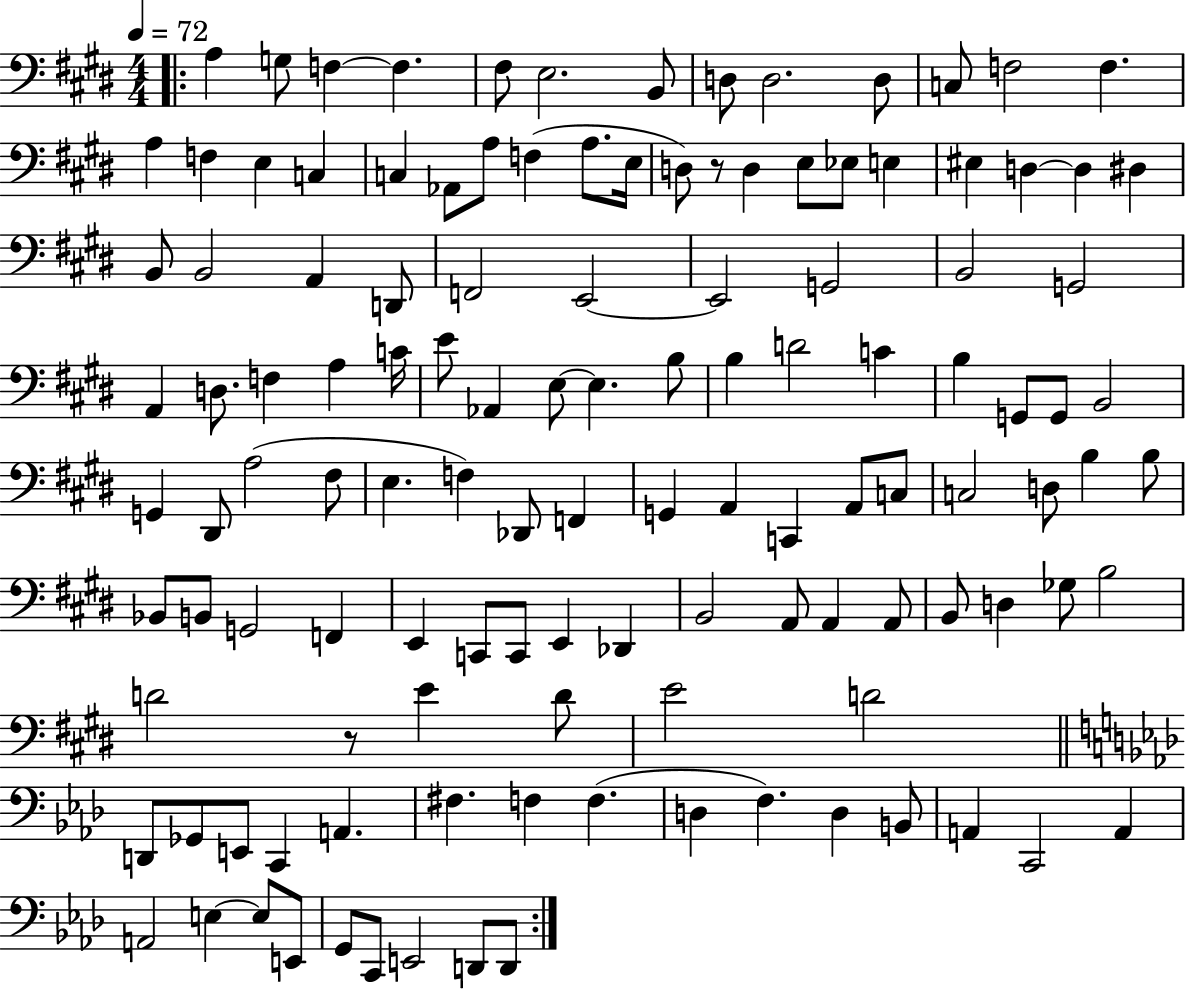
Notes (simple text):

A3/q G3/e F3/q F3/q. F#3/e E3/h. B2/e D3/e D3/h. D3/e C3/e F3/h F3/q. A3/q F3/q E3/q C3/q C3/q Ab2/e A3/e F3/q A3/e. E3/s D3/e R/e D3/q E3/e Eb3/e E3/q E#3/q D3/q D3/q D#3/q B2/e B2/h A2/q D2/e F2/h E2/h E2/h G2/h B2/h G2/h A2/q D3/e. F3/q A3/q C4/s E4/e Ab2/q E3/e E3/q. B3/e B3/q D4/h C4/q B3/q G2/e G2/e B2/h G2/q D#2/e A3/h F#3/e E3/q. F3/q Db2/e F2/q G2/q A2/q C2/q A2/e C3/e C3/h D3/e B3/q B3/e Bb2/e B2/e G2/h F2/q E2/q C2/e C2/e E2/q Db2/q B2/h A2/e A2/q A2/e B2/e D3/q Gb3/e B3/h D4/h R/e E4/q D4/e E4/h D4/h D2/e Gb2/e E2/e C2/q A2/q. F#3/q. F3/q F3/q. D3/q F3/q. D3/q B2/e A2/q C2/h A2/q A2/h E3/q E3/e E2/e G2/e C2/e E2/h D2/e D2/e